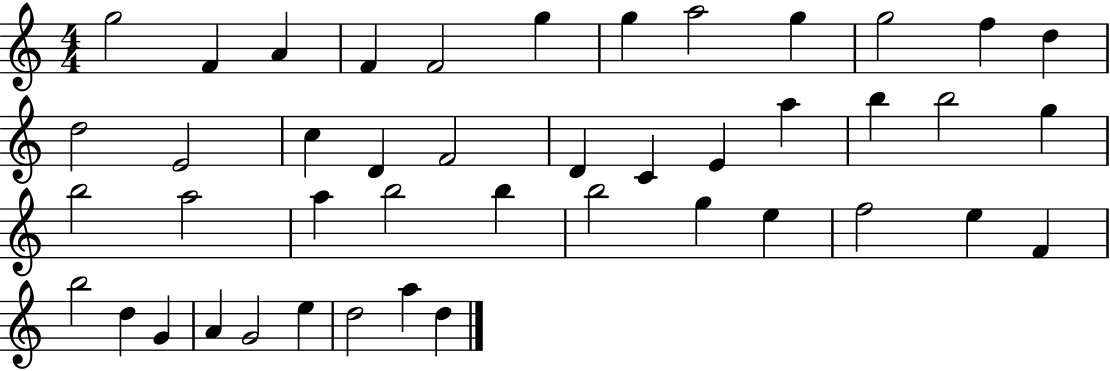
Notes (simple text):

G5/h F4/q A4/q F4/q F4/h G5/q G5/q A5/h G5/q G5/h F5/q D5/q D5/h E4/h C5/q D4/q F4/h D4/q C4/q E4/q A5/q B5/q B5/h G5/q B5/h A5/h A5/q B5/h B5/q B5/h G5/q E5/q F5/h E5/q F4/q B5/h D5/q G4/q A4/q G4/h E5/q D5/h A5/q D5/q